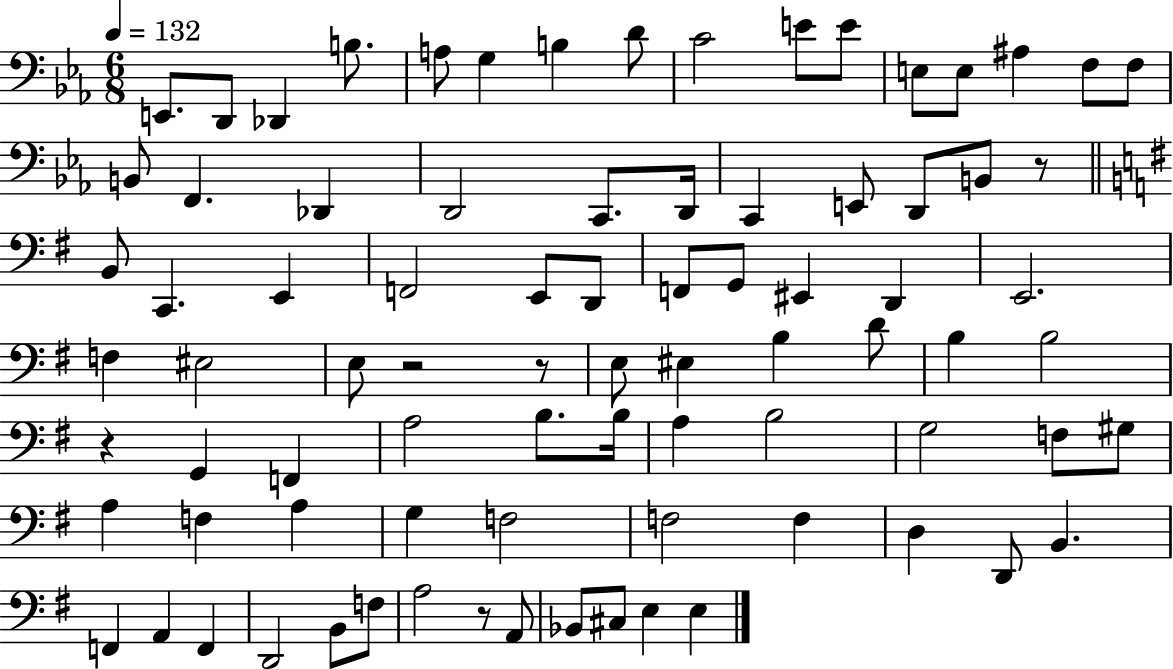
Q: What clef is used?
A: bass